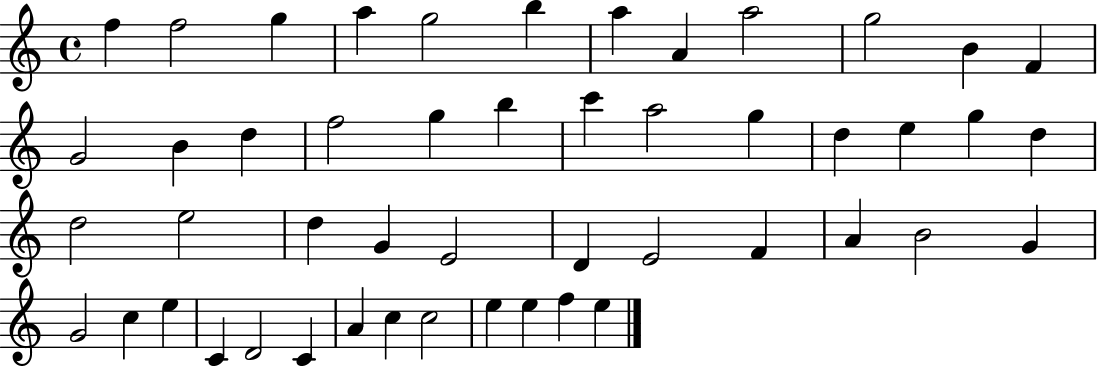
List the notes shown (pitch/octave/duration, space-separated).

F5/q F5/h G5/q A5/q G5/h B5/q A5/q A4/q A5/h G5/h B4/q F4/q G4/h B4/q D5/q F5/h G5/q B5/q C6/q A5/h G5/q D5/q E5/q G5/q D5/q D5/h E5/h D5/q G4/q E4/h D4/q E4/h F4/q A4/q B4/h G4/q G4/h C5/q E5/q C4/q D4/h C4/q A4/q C5/q C5/h E5/q E5/q F5/q E5/q